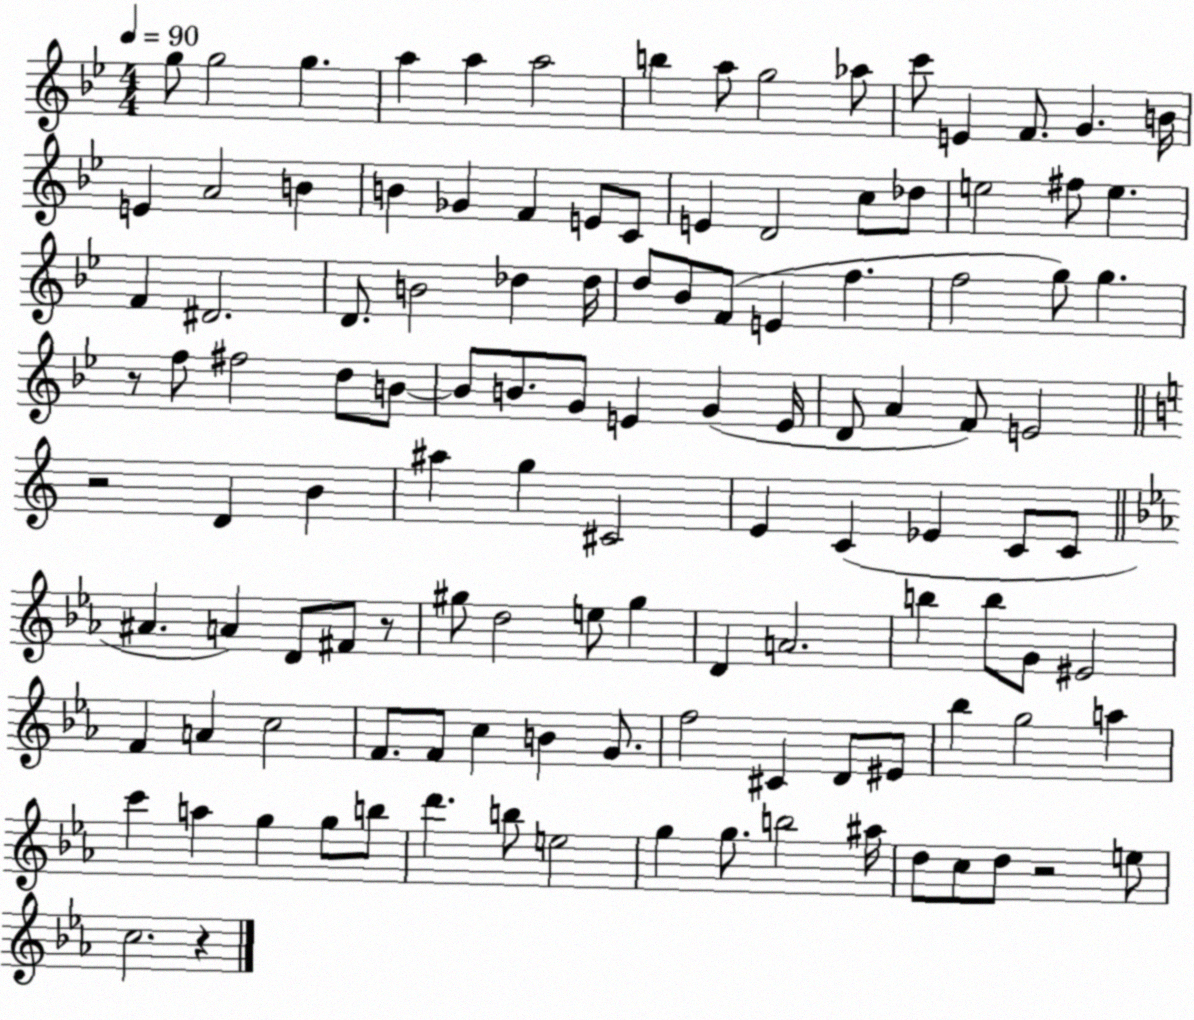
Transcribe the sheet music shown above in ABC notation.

X:1
T:
M:4/4
L:1/8
Q:1/4=90
K:Bb
g g4 g3 | a2 a2 a4 | =b2 a g4 _a | c' =E2 F3/2 G3 =B/2 |
=E2 A4 =B2 | =B2 _G2 F2 =E C | =E2 D4 c _d | =e4 ^f =e3 |
F2 ^D6 | D3/2 =B4 _d2 _d/2 | d B (F =E2 f3 | f4 g) g3 |
z f ^f4 d =B- | =B =B3/2 G =E2 (G2 =E/2 | D A2 F) =E4 ||
K:Am
z4 D2 B2 | ^a2 g2 ^C4 | E2 (C2 _E2 C C ||
K:Cm
^A3 =A2) D ^F z | ^g d4 =e ^g2 | D2 =A6 | =b2 =b G ^E4 |
F2 =A2 c4 | F3/2 F c2 =B2 G3/2 | f4 ^C2 D ^E | b2 g4 =a2 |
c'2 =a2 g2 g =b | d'3 =b =e4 | g2 g3/2 =b4 ^a/2 | d c d z4 =e |
c6 z2 |]